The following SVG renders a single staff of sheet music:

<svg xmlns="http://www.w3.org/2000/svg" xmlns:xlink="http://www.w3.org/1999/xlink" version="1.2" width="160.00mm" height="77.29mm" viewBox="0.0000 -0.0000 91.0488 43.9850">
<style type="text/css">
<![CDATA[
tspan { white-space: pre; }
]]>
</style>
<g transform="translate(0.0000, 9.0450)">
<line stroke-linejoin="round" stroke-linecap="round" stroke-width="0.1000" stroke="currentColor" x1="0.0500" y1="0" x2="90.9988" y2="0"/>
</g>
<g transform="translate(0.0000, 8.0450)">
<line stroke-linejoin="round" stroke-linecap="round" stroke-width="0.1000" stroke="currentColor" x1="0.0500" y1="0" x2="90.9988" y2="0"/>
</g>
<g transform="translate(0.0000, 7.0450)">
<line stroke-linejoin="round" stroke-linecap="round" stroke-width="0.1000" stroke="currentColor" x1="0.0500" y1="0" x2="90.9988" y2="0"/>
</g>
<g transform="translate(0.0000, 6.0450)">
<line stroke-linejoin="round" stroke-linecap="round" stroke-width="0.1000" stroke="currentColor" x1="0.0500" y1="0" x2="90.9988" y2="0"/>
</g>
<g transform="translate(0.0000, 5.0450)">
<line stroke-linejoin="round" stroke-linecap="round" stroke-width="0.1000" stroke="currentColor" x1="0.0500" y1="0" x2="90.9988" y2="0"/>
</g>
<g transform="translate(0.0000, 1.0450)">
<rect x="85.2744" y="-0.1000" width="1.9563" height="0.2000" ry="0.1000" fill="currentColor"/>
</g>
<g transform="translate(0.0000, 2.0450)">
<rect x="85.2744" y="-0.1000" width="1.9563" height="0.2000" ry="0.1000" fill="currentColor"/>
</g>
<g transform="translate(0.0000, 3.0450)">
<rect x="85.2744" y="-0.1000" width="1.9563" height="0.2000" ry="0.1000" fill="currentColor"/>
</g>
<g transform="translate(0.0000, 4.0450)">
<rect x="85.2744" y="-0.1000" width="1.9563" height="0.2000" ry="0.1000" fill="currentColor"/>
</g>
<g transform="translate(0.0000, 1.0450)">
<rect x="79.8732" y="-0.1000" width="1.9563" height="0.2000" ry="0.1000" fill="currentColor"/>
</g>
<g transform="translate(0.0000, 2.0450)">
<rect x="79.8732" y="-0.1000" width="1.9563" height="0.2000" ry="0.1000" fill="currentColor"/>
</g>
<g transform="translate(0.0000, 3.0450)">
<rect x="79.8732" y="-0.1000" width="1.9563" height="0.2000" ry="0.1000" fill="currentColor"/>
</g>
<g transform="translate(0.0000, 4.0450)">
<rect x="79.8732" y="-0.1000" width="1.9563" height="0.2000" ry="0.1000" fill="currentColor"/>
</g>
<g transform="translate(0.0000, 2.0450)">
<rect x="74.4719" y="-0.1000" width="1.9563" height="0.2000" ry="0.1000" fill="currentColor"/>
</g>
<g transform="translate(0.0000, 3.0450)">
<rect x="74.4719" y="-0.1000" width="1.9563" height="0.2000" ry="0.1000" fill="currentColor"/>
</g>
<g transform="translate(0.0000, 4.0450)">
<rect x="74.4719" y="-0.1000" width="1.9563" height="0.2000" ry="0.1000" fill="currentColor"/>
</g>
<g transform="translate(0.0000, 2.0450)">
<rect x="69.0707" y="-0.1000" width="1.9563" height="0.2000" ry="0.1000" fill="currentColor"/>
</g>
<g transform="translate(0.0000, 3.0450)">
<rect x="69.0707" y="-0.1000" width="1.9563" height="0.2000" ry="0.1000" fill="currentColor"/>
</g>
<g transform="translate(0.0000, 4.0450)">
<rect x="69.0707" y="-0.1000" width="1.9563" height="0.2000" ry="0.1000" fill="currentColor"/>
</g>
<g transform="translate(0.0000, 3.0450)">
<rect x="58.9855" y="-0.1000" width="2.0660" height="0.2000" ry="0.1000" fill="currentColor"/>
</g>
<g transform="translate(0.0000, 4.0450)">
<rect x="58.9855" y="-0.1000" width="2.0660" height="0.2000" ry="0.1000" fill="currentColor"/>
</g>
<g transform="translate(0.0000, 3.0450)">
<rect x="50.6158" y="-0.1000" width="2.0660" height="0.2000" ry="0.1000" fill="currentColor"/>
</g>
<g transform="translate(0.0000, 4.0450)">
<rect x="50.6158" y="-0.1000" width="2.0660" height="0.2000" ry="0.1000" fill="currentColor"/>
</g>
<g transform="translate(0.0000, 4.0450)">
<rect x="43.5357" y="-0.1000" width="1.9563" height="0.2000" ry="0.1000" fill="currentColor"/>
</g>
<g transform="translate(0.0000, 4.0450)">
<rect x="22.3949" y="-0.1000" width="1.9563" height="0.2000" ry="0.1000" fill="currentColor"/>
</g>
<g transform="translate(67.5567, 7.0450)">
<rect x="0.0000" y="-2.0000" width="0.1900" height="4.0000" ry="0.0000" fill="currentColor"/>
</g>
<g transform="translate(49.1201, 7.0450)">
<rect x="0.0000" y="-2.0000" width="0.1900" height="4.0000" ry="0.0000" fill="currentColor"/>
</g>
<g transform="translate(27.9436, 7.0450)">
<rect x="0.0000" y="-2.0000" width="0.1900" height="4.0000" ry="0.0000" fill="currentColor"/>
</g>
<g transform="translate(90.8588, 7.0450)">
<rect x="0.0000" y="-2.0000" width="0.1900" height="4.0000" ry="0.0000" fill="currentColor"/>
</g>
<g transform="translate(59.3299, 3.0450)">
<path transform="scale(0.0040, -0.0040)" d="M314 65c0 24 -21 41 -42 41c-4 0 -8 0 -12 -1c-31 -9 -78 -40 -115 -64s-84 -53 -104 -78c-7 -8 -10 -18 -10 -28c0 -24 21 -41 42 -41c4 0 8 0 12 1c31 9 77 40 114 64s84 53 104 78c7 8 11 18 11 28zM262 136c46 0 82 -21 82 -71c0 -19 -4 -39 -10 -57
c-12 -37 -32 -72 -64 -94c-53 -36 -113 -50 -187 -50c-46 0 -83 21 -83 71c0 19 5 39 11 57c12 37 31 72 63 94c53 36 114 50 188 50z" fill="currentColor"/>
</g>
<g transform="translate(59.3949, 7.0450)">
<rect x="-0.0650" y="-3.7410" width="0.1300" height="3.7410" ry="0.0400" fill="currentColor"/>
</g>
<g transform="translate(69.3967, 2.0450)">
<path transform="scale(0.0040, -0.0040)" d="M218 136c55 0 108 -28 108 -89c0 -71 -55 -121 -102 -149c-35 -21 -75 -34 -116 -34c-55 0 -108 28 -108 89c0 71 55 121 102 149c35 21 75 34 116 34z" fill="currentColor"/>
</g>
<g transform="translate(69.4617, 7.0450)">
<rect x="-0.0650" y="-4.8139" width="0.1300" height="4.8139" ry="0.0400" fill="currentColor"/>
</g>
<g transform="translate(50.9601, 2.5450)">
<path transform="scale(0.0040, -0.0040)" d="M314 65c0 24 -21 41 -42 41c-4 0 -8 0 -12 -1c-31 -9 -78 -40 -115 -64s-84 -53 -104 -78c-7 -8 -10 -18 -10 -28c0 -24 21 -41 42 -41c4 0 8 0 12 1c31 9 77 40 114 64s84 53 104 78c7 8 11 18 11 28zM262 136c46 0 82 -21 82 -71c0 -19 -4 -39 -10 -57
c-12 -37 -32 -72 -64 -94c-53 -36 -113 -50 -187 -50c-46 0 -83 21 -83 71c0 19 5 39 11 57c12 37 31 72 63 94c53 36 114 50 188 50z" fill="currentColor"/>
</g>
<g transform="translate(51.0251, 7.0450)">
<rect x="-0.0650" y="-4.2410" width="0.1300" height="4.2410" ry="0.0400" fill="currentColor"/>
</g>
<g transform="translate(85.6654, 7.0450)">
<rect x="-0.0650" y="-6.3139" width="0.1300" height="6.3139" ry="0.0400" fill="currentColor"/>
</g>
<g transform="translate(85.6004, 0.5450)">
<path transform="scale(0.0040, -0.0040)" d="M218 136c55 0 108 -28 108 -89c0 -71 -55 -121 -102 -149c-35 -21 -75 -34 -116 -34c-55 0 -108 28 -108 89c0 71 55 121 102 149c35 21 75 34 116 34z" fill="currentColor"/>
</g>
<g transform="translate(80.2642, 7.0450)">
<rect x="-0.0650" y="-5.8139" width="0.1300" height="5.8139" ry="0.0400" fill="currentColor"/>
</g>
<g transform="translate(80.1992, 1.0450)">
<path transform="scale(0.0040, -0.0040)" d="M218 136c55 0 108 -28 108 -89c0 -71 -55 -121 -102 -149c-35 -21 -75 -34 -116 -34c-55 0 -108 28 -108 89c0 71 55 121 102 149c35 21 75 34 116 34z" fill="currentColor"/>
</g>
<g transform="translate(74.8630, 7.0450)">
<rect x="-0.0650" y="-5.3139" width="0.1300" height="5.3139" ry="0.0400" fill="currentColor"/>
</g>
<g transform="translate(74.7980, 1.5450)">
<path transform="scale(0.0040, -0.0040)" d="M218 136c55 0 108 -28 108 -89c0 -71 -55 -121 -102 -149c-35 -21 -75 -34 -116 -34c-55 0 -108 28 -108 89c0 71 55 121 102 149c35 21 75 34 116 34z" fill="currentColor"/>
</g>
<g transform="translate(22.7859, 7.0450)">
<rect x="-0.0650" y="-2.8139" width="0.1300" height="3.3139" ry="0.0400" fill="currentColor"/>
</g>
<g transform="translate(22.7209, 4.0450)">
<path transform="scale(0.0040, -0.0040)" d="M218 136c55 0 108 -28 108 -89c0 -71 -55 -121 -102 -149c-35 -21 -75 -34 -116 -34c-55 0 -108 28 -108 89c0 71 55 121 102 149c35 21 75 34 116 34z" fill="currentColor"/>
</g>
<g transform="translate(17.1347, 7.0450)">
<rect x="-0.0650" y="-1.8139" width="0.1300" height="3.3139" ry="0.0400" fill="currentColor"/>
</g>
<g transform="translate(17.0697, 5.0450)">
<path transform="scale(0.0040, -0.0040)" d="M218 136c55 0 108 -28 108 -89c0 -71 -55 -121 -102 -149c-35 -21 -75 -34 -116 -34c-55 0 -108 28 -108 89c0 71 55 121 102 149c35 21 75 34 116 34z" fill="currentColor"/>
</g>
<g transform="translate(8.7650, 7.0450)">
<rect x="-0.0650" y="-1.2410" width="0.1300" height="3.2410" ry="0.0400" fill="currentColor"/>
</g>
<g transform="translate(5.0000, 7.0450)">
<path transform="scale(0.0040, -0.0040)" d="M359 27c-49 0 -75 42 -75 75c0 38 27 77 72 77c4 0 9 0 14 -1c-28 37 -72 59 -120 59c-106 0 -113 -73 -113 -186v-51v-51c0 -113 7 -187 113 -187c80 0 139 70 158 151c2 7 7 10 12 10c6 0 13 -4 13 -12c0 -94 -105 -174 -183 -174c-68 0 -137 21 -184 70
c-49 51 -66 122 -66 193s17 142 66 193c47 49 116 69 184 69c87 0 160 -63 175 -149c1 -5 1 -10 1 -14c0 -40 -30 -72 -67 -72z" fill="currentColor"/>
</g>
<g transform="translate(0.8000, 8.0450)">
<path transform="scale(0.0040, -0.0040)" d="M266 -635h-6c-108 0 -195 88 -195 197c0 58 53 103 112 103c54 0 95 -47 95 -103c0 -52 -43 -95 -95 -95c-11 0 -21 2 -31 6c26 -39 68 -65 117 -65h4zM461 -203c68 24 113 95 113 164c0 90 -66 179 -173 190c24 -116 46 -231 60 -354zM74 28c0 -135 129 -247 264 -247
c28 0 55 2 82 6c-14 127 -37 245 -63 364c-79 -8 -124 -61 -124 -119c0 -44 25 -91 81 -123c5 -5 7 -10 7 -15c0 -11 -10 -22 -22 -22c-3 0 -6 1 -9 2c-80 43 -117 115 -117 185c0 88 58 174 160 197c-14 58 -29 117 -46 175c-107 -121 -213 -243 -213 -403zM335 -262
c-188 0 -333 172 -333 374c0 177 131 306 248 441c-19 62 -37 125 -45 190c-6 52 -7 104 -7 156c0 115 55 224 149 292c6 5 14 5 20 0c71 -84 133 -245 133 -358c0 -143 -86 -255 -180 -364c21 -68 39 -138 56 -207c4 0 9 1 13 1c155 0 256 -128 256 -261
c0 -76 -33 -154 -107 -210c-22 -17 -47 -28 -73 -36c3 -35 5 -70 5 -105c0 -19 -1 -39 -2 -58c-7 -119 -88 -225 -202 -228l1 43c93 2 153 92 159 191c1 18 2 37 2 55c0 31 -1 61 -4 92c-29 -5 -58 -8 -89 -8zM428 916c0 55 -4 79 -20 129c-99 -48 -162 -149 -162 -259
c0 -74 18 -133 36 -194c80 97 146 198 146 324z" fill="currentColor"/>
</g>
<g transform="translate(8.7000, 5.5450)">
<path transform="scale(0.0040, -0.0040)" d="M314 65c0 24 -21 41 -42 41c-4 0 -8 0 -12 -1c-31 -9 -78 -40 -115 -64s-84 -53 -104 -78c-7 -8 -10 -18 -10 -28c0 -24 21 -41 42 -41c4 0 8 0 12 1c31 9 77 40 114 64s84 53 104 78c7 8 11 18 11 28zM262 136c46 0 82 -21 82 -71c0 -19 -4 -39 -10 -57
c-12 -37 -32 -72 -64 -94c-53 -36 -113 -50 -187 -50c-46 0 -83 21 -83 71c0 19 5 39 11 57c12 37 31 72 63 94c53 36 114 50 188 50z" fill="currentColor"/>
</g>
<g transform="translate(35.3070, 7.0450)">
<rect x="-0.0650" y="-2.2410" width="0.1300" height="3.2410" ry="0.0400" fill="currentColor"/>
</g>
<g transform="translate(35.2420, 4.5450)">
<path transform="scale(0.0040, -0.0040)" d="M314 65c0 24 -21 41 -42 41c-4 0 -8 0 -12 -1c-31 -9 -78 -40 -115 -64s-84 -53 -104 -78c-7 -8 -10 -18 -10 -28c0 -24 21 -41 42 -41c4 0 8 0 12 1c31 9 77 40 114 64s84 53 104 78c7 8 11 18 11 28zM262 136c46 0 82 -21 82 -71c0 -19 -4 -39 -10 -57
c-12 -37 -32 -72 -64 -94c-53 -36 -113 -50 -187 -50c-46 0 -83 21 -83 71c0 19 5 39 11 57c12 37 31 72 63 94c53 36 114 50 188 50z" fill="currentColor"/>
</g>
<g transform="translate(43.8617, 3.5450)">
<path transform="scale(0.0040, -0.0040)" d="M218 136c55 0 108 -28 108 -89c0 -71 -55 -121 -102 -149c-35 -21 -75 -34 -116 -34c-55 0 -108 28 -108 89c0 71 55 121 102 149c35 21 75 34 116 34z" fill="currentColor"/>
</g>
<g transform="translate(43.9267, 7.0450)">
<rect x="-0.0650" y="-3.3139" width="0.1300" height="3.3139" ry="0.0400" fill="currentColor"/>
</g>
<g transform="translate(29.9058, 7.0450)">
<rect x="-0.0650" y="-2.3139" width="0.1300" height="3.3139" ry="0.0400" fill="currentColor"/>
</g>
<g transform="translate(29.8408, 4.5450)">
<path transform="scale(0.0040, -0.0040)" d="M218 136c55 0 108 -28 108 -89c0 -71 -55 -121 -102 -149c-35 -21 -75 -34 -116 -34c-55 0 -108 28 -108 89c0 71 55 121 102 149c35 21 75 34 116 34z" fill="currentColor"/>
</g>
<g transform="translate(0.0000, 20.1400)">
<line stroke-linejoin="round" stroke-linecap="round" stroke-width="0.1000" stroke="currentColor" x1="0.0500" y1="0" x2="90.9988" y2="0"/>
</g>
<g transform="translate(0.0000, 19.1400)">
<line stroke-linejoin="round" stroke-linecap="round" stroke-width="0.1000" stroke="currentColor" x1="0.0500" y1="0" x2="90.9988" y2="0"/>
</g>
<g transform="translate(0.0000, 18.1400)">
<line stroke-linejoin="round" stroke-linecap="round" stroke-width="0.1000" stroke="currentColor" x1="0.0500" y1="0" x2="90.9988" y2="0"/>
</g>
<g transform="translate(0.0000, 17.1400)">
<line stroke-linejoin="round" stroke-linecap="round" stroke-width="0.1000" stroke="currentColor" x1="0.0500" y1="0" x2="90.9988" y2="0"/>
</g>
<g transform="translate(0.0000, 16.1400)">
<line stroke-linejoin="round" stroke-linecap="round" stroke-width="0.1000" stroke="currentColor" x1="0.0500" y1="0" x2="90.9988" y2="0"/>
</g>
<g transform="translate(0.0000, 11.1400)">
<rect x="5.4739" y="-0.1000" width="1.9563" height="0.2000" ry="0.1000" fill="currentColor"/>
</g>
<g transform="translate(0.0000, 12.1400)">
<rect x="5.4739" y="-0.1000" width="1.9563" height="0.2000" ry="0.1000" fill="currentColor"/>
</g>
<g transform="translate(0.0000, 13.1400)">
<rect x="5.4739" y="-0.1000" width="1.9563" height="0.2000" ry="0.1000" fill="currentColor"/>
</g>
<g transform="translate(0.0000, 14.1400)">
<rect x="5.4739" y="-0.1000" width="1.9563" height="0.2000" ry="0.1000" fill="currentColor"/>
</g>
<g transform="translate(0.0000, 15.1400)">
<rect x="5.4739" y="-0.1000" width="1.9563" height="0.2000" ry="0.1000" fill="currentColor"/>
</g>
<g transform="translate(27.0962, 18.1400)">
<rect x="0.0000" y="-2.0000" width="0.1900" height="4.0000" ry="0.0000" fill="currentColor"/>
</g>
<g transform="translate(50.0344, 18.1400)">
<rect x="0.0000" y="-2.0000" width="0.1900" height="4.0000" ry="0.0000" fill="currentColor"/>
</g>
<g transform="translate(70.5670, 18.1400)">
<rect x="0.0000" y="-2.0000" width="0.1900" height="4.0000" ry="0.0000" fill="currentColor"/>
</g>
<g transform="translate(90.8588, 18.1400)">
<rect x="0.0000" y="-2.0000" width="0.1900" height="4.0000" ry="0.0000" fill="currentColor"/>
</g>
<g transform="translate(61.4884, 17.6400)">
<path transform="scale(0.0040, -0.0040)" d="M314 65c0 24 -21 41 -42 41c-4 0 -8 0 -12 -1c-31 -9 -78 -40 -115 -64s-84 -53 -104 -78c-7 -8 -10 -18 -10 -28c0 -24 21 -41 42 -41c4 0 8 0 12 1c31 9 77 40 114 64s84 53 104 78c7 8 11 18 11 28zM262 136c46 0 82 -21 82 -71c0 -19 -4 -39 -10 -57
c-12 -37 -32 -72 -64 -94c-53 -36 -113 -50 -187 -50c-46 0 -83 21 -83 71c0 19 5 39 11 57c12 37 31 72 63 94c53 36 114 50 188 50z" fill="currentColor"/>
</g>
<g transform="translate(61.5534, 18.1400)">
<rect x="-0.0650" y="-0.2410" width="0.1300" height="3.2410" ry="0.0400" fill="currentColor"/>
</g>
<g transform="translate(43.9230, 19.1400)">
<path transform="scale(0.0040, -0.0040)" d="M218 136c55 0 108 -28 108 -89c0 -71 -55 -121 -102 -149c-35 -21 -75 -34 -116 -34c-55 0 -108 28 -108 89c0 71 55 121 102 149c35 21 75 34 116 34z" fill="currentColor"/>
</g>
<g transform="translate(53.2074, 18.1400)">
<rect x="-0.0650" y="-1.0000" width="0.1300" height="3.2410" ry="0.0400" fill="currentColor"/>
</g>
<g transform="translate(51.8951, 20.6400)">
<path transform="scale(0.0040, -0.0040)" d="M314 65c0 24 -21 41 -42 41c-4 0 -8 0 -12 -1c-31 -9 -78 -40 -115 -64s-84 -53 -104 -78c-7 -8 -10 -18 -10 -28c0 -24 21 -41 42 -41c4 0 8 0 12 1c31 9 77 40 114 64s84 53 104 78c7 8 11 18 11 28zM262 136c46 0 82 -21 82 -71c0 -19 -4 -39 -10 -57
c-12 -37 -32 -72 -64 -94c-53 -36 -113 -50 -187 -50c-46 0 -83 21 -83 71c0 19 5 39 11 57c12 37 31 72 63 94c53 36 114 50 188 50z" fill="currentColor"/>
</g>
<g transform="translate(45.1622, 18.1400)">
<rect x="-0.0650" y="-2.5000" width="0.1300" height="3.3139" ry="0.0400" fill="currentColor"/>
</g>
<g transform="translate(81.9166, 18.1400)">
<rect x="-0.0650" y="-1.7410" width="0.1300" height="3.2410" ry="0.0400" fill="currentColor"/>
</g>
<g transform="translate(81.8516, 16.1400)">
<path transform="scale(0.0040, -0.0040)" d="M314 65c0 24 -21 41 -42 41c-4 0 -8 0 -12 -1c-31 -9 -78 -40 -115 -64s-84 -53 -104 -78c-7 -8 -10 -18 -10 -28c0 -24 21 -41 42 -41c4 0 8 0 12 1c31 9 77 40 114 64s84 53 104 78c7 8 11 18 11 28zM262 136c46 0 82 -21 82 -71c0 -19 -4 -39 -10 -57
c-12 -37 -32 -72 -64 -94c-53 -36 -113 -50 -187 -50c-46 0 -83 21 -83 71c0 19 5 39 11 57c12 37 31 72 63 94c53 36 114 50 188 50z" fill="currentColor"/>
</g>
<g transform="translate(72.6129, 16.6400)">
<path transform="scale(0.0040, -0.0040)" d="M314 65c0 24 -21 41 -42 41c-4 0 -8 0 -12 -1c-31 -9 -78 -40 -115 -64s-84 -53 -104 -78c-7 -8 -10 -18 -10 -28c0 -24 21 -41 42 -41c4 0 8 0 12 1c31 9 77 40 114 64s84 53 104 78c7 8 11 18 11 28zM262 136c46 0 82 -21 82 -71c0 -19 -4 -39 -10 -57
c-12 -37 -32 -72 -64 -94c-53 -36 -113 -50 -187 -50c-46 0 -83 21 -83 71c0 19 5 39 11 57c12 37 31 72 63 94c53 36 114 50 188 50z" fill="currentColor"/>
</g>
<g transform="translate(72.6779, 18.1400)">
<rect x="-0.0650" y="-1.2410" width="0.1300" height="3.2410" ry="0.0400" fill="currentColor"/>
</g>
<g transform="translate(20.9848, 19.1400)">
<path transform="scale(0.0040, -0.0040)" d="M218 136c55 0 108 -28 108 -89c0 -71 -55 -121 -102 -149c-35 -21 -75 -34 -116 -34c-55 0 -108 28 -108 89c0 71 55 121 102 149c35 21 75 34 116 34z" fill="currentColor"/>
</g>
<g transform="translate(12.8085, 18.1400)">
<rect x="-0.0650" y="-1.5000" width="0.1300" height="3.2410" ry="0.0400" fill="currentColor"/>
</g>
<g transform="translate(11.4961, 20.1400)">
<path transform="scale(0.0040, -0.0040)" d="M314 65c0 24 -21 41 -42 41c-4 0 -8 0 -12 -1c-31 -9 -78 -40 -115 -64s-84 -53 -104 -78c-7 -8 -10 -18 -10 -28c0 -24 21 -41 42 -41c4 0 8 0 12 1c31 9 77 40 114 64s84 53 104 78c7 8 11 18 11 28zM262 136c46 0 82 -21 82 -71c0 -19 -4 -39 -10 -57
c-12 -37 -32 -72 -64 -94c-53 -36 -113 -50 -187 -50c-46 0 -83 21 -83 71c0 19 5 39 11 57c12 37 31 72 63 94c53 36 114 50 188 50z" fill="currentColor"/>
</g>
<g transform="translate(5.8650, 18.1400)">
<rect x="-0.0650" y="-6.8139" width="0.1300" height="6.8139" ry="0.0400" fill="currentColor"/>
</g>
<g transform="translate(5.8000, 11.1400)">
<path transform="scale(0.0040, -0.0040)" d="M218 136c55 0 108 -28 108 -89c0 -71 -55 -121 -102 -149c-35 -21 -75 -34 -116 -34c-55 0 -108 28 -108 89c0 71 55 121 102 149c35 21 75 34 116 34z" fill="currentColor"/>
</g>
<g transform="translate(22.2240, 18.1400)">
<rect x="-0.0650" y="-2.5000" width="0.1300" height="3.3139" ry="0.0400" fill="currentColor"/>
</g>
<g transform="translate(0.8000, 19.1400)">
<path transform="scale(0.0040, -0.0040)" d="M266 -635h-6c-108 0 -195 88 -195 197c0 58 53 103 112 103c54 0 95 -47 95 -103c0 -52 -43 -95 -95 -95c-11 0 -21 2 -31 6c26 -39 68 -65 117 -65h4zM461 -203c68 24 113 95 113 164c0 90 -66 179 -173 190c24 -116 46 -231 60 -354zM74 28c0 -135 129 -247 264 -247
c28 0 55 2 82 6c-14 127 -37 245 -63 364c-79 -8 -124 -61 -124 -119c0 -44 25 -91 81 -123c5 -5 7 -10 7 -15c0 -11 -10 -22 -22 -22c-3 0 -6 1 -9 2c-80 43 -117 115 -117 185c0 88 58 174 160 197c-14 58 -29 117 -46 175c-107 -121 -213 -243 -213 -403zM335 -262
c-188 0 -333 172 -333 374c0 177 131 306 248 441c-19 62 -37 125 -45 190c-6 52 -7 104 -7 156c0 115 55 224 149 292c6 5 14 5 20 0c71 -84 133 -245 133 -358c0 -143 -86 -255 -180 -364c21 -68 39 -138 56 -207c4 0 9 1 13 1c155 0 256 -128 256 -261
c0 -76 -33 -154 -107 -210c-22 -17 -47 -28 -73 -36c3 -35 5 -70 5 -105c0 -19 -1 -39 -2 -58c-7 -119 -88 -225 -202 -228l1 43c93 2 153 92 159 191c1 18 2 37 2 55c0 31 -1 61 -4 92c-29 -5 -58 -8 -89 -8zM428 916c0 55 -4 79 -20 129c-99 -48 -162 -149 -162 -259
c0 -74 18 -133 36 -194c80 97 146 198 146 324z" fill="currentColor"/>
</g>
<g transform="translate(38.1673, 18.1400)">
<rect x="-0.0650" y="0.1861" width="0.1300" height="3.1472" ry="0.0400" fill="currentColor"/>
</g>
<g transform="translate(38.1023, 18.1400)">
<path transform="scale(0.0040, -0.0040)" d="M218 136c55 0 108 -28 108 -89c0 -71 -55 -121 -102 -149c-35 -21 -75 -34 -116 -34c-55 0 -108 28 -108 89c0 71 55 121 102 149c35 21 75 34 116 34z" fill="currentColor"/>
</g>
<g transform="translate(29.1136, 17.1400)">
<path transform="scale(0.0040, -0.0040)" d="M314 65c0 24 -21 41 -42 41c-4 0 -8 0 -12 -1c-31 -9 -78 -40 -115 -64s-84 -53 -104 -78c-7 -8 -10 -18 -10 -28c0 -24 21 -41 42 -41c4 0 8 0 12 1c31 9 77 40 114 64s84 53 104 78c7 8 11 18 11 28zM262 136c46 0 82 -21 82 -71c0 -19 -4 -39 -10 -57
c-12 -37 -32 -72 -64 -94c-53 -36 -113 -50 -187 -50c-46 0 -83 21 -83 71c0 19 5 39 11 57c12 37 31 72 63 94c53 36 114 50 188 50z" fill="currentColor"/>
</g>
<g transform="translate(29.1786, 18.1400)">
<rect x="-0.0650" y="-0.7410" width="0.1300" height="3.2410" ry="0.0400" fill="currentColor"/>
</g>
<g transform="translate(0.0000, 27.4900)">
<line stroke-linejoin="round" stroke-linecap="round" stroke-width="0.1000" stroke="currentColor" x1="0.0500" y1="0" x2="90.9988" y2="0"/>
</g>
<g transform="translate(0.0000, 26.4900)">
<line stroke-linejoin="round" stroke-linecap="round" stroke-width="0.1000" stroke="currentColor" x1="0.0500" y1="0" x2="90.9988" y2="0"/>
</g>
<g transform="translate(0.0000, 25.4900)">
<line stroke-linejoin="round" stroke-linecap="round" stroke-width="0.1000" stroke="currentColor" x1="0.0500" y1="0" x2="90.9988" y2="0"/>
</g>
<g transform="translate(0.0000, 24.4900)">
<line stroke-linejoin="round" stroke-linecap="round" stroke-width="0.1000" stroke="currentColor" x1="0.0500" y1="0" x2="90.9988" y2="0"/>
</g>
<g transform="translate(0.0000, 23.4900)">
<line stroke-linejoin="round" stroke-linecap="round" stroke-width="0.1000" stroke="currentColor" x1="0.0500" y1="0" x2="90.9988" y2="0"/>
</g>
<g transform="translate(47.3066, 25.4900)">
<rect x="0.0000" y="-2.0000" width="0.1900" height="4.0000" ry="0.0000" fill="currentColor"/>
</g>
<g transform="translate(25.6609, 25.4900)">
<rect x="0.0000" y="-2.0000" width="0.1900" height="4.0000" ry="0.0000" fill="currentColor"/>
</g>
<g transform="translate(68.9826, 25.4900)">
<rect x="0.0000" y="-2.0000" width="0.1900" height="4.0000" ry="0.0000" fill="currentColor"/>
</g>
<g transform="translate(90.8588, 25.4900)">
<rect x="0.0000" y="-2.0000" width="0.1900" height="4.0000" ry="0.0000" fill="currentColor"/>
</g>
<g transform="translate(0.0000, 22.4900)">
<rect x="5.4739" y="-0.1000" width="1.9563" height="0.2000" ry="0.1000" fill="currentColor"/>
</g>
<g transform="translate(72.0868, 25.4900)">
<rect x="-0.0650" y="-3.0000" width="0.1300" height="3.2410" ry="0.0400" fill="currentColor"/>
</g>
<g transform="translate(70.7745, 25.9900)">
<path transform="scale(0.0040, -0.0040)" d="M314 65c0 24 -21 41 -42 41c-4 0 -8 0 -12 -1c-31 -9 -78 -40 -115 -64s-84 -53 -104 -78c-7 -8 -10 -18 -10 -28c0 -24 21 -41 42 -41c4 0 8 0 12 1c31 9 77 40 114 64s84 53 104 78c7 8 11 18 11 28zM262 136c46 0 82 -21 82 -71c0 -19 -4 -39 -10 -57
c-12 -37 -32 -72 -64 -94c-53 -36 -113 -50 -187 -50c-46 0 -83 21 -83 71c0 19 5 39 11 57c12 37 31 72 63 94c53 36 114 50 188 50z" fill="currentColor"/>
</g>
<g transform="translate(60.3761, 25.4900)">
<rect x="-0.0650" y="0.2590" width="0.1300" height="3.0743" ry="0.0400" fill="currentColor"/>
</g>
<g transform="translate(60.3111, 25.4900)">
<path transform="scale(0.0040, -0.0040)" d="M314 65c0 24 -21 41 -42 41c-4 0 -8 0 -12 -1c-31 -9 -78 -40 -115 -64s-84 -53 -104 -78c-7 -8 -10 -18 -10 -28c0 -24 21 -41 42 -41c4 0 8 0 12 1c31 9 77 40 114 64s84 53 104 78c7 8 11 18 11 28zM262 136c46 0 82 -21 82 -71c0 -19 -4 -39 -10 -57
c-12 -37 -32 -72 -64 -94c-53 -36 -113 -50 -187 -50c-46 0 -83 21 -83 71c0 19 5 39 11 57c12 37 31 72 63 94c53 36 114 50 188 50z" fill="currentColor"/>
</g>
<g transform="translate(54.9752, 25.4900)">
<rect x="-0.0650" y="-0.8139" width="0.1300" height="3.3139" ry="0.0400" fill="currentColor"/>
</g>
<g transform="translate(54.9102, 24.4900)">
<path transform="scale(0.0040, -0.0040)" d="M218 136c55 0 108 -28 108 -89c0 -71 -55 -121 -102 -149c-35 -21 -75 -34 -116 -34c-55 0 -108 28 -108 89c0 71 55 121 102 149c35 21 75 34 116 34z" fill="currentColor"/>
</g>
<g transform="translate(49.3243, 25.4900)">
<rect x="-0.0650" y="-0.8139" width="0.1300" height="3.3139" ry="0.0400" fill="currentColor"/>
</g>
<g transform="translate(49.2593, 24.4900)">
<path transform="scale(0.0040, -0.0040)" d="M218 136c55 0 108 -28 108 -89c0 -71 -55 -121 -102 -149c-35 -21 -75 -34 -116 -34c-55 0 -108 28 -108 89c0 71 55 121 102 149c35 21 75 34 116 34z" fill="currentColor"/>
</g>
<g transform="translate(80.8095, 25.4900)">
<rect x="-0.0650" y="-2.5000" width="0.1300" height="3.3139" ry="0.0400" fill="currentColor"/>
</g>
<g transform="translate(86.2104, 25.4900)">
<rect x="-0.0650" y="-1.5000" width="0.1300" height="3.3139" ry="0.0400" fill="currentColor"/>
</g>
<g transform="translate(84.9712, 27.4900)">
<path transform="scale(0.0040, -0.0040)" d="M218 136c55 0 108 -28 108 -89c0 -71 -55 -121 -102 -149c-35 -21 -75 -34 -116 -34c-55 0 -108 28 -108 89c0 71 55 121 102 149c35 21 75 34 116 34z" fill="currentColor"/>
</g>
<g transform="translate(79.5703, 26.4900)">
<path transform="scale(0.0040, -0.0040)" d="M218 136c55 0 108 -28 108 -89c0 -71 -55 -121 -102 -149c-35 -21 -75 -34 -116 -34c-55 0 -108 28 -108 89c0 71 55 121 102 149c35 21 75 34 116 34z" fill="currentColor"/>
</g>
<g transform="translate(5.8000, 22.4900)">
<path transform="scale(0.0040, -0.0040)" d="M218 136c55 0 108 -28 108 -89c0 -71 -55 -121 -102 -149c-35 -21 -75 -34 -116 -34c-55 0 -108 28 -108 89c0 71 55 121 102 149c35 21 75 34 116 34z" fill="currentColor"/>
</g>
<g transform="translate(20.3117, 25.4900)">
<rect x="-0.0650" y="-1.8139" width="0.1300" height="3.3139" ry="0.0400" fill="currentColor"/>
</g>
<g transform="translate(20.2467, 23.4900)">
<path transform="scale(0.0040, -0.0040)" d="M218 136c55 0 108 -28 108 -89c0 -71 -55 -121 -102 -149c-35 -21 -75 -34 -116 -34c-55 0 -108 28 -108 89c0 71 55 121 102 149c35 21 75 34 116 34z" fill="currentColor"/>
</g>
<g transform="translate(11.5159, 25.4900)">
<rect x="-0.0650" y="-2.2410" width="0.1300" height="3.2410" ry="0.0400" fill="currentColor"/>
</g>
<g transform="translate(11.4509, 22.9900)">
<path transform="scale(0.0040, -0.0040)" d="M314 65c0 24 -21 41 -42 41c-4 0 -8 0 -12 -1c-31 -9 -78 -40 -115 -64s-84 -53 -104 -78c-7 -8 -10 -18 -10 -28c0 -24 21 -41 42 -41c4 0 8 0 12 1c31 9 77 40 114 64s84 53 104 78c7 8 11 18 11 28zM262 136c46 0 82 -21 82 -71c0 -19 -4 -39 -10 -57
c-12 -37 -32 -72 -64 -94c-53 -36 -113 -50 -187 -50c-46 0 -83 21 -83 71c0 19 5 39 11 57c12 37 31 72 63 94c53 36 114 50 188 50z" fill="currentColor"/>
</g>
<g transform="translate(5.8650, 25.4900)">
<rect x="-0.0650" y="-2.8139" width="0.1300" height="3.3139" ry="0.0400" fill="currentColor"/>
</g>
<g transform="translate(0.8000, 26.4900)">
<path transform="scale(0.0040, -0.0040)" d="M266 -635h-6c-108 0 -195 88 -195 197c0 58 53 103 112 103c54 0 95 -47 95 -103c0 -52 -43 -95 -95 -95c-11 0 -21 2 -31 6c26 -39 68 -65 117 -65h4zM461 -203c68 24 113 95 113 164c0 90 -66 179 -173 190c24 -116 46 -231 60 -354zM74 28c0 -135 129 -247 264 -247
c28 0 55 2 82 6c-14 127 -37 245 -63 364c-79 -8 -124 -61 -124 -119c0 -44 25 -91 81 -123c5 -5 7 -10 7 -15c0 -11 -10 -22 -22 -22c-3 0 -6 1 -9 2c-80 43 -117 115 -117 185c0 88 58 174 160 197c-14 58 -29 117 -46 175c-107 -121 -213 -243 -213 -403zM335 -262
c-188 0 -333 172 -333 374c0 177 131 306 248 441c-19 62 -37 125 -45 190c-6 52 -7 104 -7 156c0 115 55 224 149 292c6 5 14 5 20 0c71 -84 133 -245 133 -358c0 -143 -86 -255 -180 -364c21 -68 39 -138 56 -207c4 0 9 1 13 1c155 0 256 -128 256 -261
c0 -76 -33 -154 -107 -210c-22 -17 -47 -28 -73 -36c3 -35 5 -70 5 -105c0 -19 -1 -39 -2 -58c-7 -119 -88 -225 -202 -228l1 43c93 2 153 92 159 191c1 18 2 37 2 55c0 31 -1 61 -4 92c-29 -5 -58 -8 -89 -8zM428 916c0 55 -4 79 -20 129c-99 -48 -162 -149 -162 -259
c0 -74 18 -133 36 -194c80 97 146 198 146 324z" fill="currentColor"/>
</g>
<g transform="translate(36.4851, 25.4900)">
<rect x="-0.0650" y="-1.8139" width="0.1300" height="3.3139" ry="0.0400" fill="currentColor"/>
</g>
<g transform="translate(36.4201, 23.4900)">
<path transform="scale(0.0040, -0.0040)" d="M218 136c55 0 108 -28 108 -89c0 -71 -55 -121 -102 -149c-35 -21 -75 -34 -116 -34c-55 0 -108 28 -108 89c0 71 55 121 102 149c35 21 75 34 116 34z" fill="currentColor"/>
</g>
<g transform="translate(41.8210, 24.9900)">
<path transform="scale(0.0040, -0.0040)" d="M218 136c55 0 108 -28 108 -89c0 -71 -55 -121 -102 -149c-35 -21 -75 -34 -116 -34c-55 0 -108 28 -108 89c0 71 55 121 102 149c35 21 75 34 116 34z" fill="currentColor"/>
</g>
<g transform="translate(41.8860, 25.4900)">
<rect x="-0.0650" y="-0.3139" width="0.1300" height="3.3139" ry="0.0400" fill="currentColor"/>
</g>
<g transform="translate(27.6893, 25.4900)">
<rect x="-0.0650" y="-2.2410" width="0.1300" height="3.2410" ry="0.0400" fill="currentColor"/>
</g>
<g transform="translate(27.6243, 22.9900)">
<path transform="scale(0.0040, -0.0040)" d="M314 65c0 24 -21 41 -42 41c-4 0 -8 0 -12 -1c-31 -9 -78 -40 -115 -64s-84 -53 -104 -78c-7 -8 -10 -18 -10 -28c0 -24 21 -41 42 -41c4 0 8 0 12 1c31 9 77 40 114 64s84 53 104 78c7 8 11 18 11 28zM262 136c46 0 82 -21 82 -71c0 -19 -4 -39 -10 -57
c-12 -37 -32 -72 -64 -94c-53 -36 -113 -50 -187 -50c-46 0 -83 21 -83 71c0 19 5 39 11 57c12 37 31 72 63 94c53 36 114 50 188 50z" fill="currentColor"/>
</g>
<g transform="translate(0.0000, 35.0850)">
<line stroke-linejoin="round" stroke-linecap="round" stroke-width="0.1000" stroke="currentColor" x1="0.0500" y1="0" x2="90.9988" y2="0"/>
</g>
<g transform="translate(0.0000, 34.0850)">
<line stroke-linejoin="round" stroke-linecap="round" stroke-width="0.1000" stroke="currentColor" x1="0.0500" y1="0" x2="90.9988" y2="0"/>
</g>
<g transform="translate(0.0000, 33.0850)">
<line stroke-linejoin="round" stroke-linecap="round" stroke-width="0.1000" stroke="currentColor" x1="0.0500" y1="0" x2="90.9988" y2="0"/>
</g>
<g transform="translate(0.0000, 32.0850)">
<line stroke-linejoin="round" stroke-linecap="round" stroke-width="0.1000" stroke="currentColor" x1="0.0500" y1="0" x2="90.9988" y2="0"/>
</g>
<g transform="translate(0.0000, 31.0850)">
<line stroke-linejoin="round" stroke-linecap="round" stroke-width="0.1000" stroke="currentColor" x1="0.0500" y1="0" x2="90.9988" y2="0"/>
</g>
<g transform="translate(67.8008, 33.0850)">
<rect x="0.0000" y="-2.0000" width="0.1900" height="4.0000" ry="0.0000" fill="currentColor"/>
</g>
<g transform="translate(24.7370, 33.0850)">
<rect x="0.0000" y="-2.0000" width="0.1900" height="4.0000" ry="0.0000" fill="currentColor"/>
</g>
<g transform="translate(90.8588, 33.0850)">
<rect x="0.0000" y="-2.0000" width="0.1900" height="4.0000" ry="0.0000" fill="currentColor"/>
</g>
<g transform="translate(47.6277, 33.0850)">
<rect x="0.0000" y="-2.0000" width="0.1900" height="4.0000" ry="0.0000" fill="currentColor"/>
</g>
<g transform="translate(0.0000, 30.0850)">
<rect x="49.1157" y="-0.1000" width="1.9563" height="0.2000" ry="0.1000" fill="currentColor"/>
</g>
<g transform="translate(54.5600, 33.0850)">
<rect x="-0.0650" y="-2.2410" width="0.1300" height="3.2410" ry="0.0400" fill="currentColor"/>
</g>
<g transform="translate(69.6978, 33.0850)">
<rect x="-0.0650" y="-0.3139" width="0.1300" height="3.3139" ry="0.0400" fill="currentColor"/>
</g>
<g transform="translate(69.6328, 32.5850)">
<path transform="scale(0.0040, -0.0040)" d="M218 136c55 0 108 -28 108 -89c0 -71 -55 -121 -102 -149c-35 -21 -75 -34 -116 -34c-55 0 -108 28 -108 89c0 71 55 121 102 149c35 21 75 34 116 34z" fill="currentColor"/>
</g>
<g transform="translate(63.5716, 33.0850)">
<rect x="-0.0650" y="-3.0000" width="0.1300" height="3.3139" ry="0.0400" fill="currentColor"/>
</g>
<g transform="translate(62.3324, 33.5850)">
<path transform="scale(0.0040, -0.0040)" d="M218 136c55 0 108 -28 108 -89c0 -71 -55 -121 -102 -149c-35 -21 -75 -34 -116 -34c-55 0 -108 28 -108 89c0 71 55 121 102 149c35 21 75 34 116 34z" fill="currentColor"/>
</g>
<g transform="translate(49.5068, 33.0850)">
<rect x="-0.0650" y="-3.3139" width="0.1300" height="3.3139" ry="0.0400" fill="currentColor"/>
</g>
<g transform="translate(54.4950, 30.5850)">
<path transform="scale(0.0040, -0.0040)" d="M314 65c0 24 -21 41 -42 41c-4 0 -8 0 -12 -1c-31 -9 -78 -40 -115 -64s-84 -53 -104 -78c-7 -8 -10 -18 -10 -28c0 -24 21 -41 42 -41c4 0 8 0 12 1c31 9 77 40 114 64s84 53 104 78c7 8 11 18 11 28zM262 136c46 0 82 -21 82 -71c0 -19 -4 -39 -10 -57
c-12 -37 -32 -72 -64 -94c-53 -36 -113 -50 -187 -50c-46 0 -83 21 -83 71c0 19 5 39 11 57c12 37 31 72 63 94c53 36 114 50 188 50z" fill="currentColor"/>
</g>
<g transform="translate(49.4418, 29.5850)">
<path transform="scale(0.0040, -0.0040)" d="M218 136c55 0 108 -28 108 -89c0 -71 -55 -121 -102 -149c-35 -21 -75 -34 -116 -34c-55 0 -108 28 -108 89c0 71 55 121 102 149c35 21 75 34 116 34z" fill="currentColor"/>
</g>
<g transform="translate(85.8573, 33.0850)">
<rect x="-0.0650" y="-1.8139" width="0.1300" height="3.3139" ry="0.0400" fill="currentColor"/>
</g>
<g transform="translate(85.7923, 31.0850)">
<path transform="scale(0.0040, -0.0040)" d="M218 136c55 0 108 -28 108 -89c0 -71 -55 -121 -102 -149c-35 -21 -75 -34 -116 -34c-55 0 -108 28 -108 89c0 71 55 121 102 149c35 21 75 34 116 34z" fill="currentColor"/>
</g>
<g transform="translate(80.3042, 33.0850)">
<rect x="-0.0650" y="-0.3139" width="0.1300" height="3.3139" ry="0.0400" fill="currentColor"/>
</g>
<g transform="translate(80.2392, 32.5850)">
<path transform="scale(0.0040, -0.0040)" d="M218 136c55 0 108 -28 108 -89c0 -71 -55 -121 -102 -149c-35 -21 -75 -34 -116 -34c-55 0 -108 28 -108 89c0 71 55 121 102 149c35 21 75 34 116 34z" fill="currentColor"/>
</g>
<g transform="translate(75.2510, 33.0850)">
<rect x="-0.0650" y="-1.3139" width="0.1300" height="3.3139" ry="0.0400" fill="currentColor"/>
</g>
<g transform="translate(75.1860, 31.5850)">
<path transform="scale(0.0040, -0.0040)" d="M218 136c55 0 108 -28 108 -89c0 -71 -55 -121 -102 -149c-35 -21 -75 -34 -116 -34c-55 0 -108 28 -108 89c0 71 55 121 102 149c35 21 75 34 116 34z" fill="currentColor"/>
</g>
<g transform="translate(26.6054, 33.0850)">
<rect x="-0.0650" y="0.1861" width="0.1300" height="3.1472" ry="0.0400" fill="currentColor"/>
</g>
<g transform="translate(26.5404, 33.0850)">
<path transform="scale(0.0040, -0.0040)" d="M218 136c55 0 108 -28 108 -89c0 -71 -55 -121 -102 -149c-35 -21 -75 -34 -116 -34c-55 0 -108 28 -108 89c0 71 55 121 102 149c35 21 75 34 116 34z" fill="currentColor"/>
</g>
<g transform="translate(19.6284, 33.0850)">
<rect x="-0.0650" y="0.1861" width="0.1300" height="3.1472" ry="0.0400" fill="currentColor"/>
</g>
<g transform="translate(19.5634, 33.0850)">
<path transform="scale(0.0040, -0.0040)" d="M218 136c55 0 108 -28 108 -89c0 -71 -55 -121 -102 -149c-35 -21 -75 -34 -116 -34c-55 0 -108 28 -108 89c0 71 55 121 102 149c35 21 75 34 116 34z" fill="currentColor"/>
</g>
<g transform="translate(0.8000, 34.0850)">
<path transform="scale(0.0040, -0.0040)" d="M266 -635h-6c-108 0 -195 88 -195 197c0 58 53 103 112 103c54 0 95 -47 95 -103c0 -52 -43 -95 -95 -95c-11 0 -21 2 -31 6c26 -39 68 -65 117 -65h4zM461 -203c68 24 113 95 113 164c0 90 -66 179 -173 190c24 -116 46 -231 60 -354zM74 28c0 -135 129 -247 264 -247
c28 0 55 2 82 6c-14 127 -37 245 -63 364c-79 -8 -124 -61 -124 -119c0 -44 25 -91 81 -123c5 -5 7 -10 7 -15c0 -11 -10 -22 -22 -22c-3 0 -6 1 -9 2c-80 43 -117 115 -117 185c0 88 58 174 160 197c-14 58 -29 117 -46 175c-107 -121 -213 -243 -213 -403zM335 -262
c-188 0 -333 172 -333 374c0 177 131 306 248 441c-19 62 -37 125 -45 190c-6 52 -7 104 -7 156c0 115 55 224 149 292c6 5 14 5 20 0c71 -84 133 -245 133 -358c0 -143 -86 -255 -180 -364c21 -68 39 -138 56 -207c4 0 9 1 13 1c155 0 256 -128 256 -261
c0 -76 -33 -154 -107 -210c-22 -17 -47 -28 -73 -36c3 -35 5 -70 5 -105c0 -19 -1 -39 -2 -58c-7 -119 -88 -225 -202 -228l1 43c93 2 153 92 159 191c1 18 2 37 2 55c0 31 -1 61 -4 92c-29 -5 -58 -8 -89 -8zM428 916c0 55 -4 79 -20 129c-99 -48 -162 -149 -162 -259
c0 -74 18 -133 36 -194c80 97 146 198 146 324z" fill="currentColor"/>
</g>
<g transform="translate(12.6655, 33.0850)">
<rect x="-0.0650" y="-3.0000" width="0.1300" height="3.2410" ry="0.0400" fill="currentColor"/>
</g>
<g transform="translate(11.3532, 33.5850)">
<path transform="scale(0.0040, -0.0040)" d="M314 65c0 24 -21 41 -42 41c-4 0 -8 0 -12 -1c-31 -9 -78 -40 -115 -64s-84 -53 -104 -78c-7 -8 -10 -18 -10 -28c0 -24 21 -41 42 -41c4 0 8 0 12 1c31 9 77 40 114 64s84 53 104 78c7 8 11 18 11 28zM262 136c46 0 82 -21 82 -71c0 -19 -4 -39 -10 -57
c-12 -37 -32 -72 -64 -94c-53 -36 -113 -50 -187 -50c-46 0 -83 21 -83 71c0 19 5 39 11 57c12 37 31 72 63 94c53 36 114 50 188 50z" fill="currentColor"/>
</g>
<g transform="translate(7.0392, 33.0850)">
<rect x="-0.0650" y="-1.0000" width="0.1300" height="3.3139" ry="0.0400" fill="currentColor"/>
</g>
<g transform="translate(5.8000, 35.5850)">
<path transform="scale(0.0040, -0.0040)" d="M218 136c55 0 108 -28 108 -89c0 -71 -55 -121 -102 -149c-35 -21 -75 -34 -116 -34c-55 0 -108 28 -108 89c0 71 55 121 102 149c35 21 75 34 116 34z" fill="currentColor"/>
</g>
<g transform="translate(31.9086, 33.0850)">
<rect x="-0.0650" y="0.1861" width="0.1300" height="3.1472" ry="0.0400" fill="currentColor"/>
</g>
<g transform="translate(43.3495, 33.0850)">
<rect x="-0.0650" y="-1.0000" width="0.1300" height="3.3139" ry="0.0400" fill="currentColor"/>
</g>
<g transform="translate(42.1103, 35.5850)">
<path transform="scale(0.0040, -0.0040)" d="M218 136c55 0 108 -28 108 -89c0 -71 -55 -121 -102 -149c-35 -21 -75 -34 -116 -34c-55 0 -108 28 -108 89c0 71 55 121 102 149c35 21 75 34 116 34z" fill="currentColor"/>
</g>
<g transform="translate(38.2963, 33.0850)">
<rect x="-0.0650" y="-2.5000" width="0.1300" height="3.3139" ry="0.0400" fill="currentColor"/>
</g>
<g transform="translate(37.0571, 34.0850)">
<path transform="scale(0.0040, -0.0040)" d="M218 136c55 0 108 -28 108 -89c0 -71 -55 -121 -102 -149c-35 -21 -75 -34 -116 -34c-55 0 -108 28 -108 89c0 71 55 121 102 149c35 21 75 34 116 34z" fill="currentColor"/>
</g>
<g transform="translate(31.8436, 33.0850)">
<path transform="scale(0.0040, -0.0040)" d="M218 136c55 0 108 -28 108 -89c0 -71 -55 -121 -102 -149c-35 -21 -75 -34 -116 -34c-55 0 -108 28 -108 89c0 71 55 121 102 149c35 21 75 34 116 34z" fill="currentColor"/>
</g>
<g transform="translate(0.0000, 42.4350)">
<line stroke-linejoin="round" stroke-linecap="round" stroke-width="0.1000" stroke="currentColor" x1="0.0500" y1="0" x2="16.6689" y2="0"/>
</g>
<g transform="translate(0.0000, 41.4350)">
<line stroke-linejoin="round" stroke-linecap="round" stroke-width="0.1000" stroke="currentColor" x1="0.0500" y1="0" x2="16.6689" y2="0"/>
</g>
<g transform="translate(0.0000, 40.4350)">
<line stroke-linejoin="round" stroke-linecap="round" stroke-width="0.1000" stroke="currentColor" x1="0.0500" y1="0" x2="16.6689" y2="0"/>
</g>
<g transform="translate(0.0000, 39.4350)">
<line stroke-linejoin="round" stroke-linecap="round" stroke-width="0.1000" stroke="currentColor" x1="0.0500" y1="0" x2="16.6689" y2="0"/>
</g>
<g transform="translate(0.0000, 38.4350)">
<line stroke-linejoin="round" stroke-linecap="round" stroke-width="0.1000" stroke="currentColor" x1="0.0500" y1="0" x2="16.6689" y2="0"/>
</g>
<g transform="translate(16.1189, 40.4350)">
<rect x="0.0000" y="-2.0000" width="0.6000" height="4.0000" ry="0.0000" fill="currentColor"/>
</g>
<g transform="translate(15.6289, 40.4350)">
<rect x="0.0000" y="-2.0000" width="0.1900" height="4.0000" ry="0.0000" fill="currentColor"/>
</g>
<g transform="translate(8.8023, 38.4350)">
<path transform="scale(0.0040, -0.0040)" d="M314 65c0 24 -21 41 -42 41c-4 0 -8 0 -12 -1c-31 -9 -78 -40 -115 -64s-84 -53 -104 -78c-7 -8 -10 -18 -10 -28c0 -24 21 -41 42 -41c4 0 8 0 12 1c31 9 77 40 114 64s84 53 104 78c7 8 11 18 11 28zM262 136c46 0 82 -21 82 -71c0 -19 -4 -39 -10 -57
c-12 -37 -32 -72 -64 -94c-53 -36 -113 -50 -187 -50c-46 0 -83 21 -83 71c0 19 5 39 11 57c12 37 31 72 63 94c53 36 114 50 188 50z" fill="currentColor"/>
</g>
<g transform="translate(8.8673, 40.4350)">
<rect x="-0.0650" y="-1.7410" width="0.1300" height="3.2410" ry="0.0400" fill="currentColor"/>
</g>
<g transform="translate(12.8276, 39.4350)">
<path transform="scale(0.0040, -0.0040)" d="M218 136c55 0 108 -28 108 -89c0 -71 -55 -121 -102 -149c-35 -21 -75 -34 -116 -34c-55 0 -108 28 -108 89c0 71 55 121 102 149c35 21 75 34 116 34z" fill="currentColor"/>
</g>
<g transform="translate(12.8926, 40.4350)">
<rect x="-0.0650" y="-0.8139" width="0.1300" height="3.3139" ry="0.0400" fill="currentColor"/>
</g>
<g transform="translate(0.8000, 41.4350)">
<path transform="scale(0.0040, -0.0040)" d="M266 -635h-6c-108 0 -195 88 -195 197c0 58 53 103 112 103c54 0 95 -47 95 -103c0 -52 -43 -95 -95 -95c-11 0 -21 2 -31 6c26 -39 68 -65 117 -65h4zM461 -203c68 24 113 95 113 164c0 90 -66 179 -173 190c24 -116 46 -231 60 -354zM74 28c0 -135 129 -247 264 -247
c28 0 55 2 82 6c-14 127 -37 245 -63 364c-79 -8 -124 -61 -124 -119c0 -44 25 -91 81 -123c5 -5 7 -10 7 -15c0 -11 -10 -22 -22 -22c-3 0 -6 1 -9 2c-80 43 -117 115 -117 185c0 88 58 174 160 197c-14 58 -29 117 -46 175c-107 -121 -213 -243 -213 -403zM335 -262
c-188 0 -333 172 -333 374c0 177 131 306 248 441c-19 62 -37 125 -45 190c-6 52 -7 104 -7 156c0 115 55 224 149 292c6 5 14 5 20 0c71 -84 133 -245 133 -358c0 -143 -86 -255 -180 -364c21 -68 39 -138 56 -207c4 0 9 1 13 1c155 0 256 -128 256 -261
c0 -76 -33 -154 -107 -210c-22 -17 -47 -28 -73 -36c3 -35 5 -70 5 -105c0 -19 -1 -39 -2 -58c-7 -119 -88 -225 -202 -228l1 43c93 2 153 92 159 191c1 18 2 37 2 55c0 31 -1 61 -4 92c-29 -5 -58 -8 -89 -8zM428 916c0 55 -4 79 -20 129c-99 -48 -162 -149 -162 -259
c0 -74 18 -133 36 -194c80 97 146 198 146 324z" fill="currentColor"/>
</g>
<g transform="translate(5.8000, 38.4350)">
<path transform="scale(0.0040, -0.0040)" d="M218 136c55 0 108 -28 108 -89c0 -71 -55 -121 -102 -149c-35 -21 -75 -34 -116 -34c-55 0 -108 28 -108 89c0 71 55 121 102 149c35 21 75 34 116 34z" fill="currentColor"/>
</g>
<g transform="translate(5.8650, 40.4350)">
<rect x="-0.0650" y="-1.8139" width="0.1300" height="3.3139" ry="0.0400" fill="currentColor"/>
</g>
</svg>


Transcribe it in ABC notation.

X:1
T:
M:C
L:1/8
K:C
e4 f2 a2 | g2 g4 b2 | d'4 c'4 | e'2 f'2 g'2 a'2 |
b'2 E4 G2 | d4 B2 G2 | D4 c4 | e4 f4 |
a2 g4 f2 | g4 f2 c2 | d2 d2 B4 | A4 G2 E2 |
D2 A4 B2 | B2 B2 G2 D2 | b2 g4 A2 | c2 e2 c2 f2 |
f2 f4 d2 |]